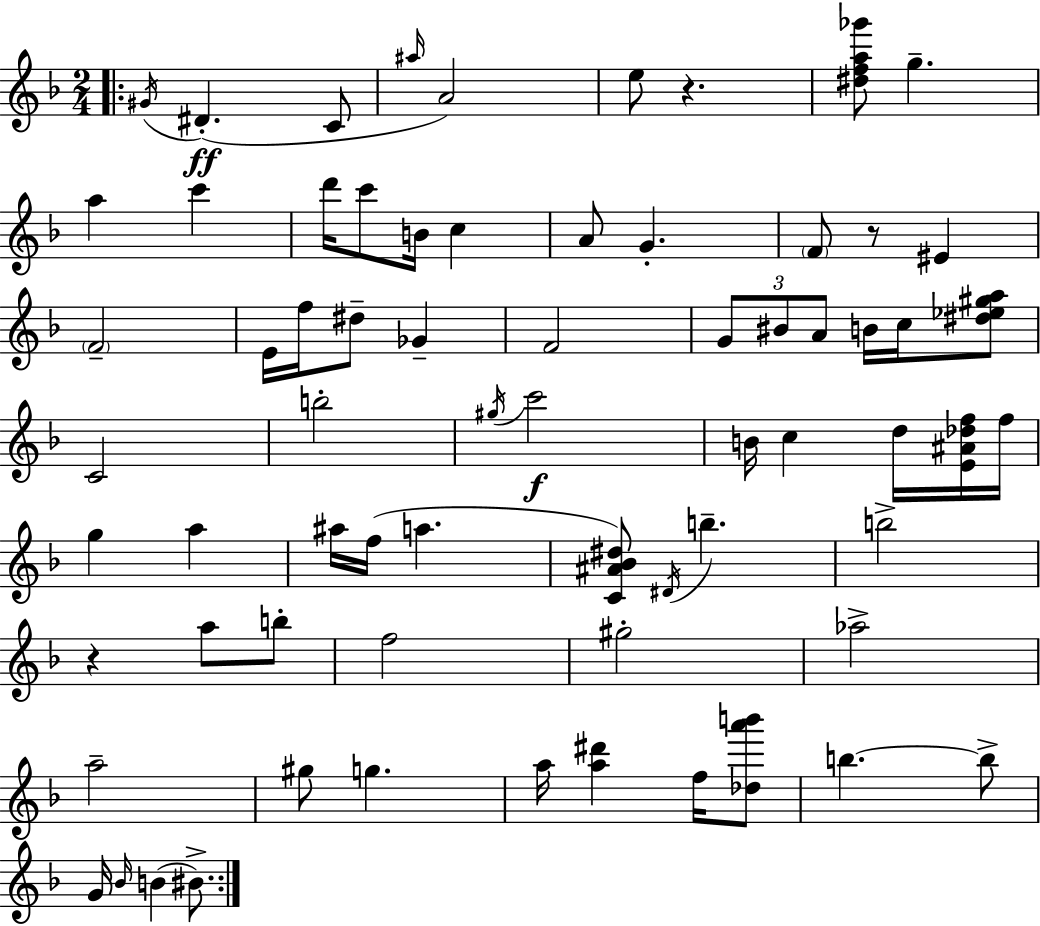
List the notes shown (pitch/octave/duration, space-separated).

{G#4/s} D#4/q. C4/e {A#5/s} A4/h E5/e R/q. [D#5,F5,A5,Gb6]/e G5/q. A5/q C6/q D6/s C6/e B4/s C5/q A4/e G4/q. F4/e R/e E#4/q F4/h E4/s F5/s D#5/e Gb4/q F4/h 3(G4/e B#4/e A4/e) B4/s C5/s [D#5,Eb5,G#5,A5]/e C4/h B5/h {G#5/s} C6/h B4/s C5/q D5/s [E4,A#4,Db5,F5]/s F5/s G5/q A5/q A#5/s F5/s A5/q. [C4,A#4,Bb4,D#5]/e {D#4/s} B5/q. B5/h R/q A5/e B5/e F5/h G#5/h Ab5/h A5/h G#5/e G5/q. A5/s [A5,D#6]/q F5/s [Db5,A6,B6]/e B5/q. B5/e G4/s {Bb4/s} B4/q B#4/e.